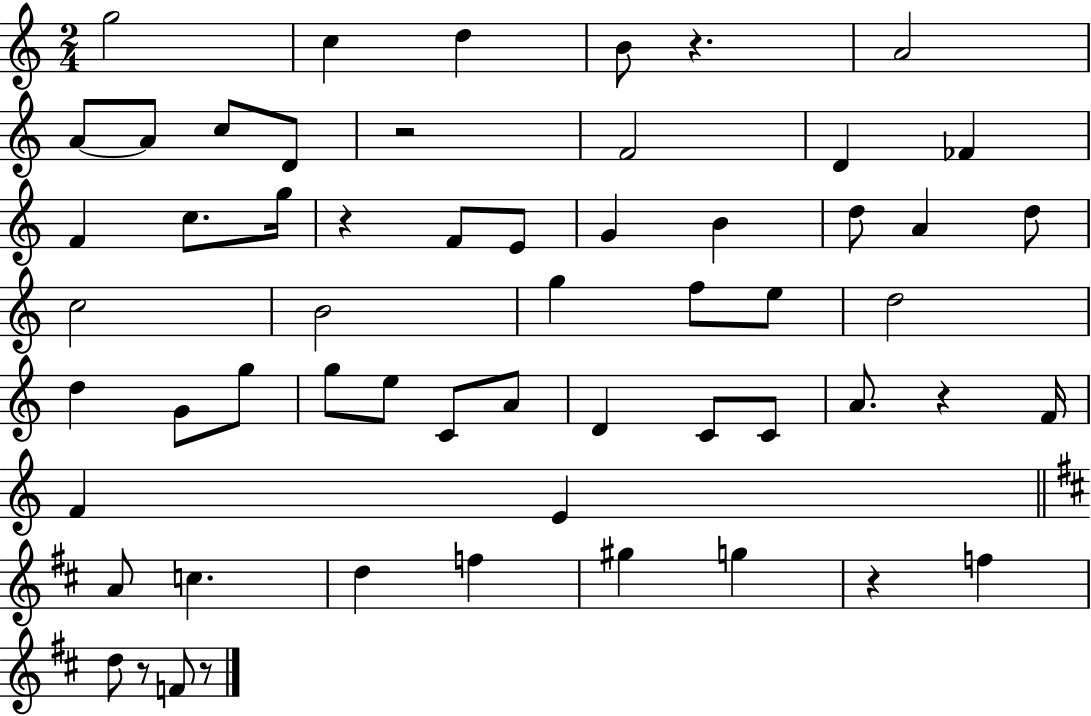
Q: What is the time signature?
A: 2/4